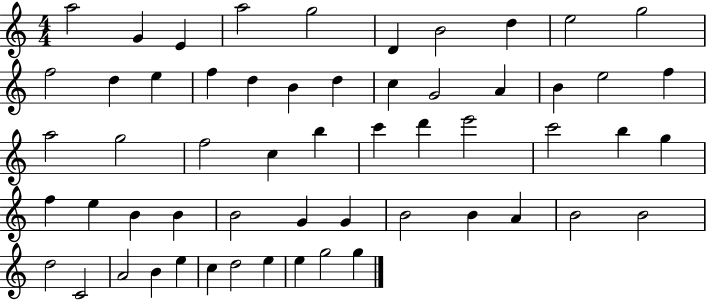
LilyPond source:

{
  \clef treble
  \numericTimeSignature
  \time 4/4
  \key c \major
  a''2 g'4 e'4 | a''2 g''2 | d'4 b'2 d''4 | e''2 g''2 | \break f''2 d''4 e''4 | f''4 d''4 b'4 d''4 | c''4 g'2 a'4 | b'4 e''2 f''4 | \break a''2 g''2 | f''2 c''4 b''4 | c'''4 d'''4 e'''2 | c'''2 b''4 g''4 | \break f''4 e''4 b'4 b'4 | b'2 g'4 g'4 | b'2 b'4 a'4 | b'2 b'2 | \break d''2 c'2 | a'2 b'4 e''4 | c''4 d''2 e''4 | e''4 g''2 g''4 | \break \bar "|."
}